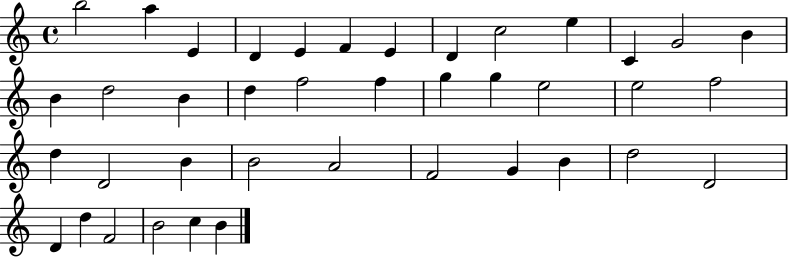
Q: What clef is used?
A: treble